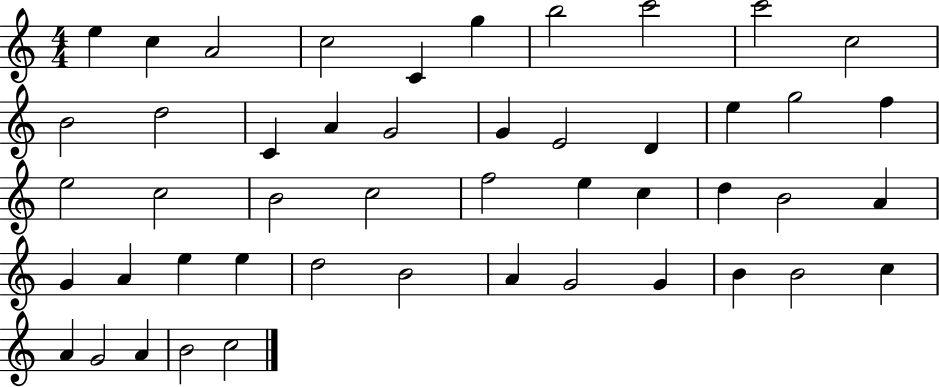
{
  \clef treble
  \numericTimeSignature
  \time 4/4
  \key c \major
  e''4 c''4 a'2 | c''2 c'4 g''4 | b''2 c'''2 | c'''2 c''2 | \break b'2 d''2 | c'4 a'4 g'2 | g'4 e'2 d'4 | e''4 g''2 f''4 | \break e''2 c''2 | b'2 c''2 | f''2 e''4 c''4 | d''4 b'2 a'4 | \break g'4 a'4 e''4 e''4 | d''2 b'2 | a'4 g'2 g'4 | b'4 b'2 c''4 | \break a'4 g'2 a'4 | b'2 c''2 | \bar "|."
}